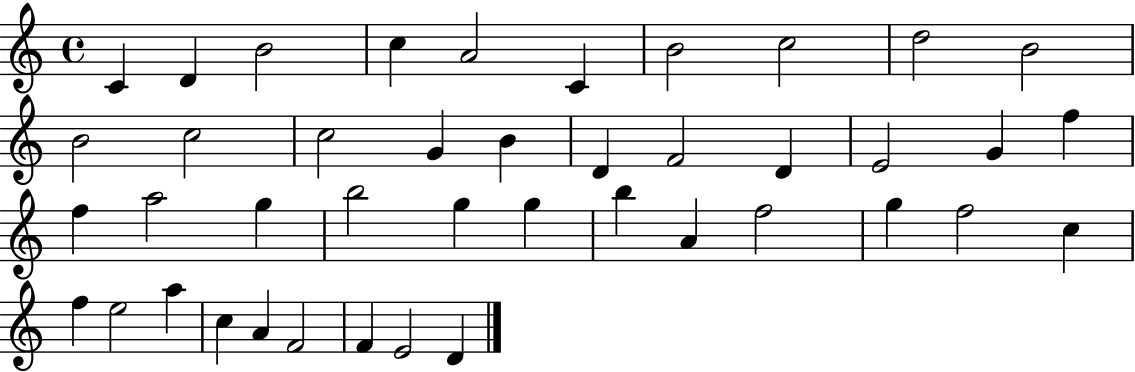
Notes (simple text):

C4/q D4/q B4/h C5/q A4/h C4/q B4/h C5/h D5/h B4/h B4/h C5/h C5/h G4/q B4/q D4/q F4/h D4/q E4/h G4/q F5/q F5/q A5/h G5/q B5/h G5/q G5/q B5/q A4/q F5/h G5/q F5/h C5/q F5/q E5/h A5/q C5/q A4/q F4/h F4/q E4/h D4/q